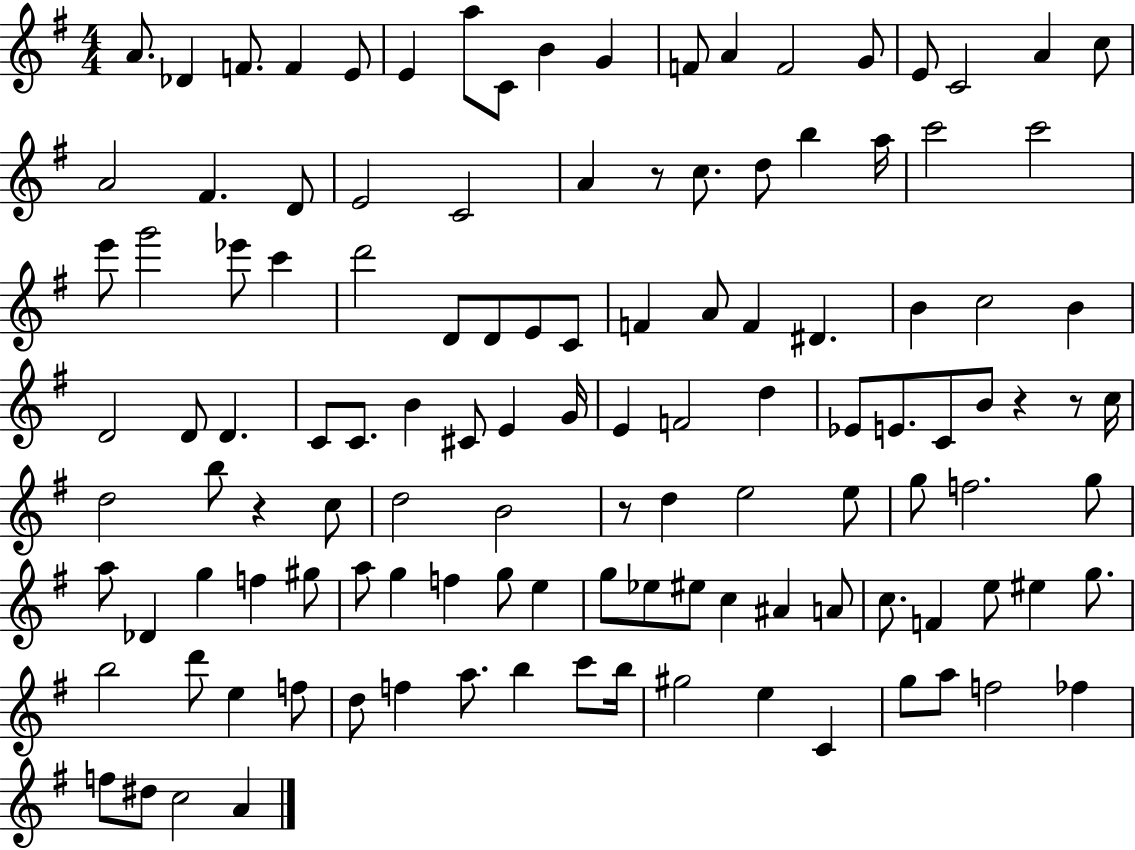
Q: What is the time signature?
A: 4/4